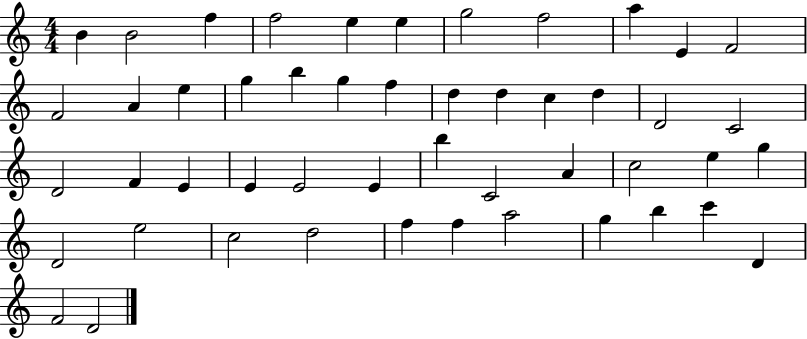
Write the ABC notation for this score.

X:1
T:
M:4/4
L:1/8
K:C
B2 B4 f2 | f4 e2 e2 | g4 f4 | a2 E2 F4 |
F4 A2 e2 | g2 b2 g2 f2 | d2 d2 c2 d2 | D4 C4 |
D4 F2 E2 | E2 E4 E2 | b2 C4 A2 | c4 e2 g2 |
D4 e4 | c4 d4 | f2 f2 a4 | g2 b2 c'2 D2 |
F4 D4 |]